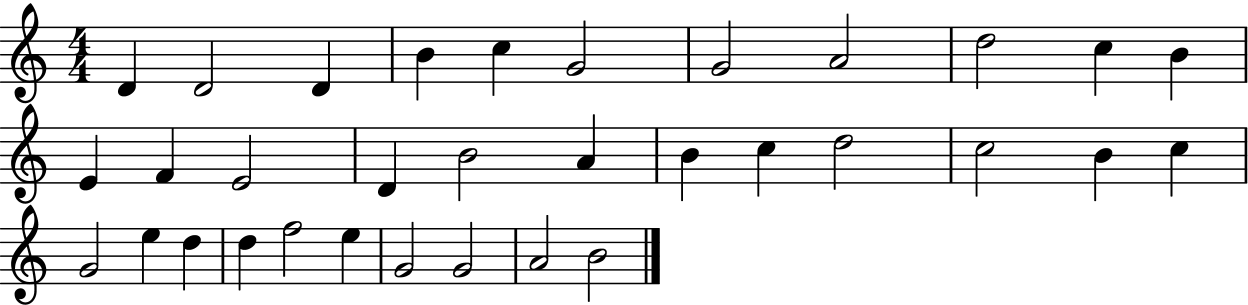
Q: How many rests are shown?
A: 0